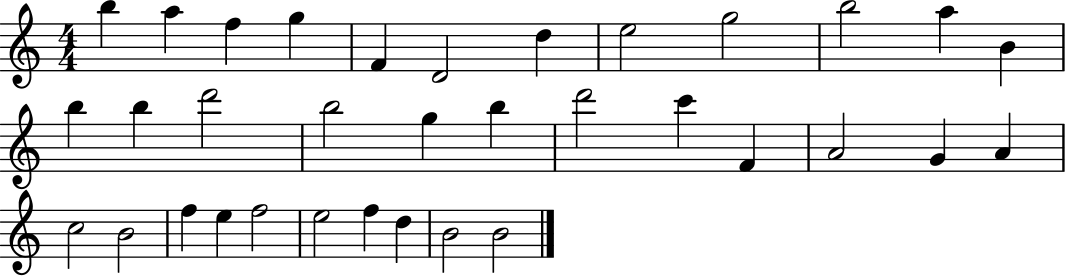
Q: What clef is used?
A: treble